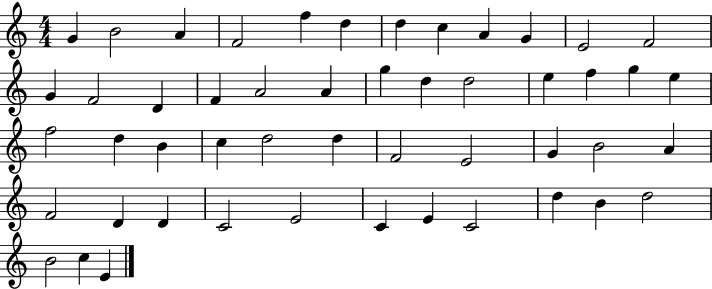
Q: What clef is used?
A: treble